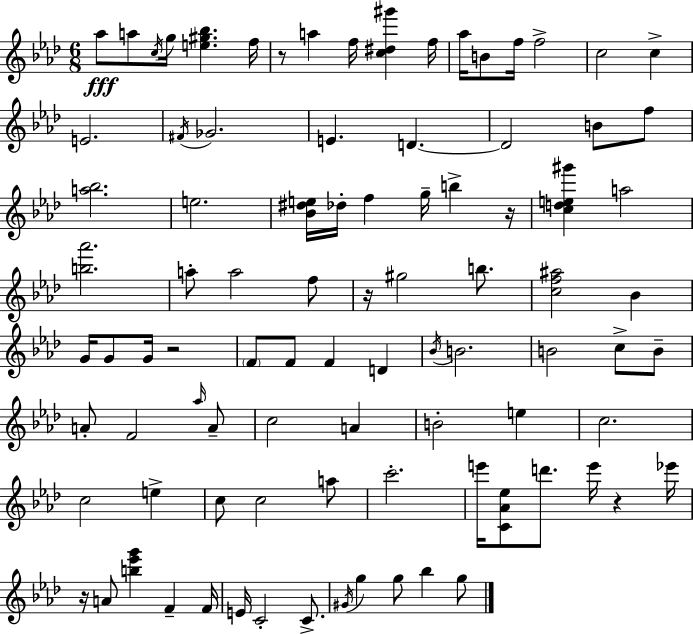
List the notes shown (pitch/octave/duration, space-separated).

Ab5/e A5/e {C5/s} G5/s [E5,G#5,Bb5]/q. F5/s R/e A5/q F5/s [C5,D#5,G#6]/q F5/s Ab5/s B4/e F5/s F5/h C5/h C5/q E4/h. {F#4/s} Gb4/h. E4/q. D4/q. D4/h B4/e F5/e [A5,Bb5]/h. E5/h. [Bb4,D#5,E5]/s Db5/s F5/q G5/s B5/q R/s [C5,D5,E5,G#6]/q A5/h [B5,Ab6]/h. A5/e A5/h F5/e R/s G#5/h B5/e. [C5,F5,A#5]/h Bb4/q G4/s G4/e G4/s R/h F4/e F4/e F4/q D4/q {Bb4/s} B4/h. B4/h C5/e B4/e A4/e F4/h {Ab5/s} A4/e C5/h A4/q B4/h E5/q C5/h. C5/h E5/q C5/e C5/h A5/e C6/h. E6/s [C4,Ab4,Eb5]/e D6/e. E6/s R/q Eb6/s R/s A4/e [B5,Eb6,G6]/q F4/q F4/s E4/s C4/h C4/e. {G#4/s} G5/q G5/e Bb5/q G5/e